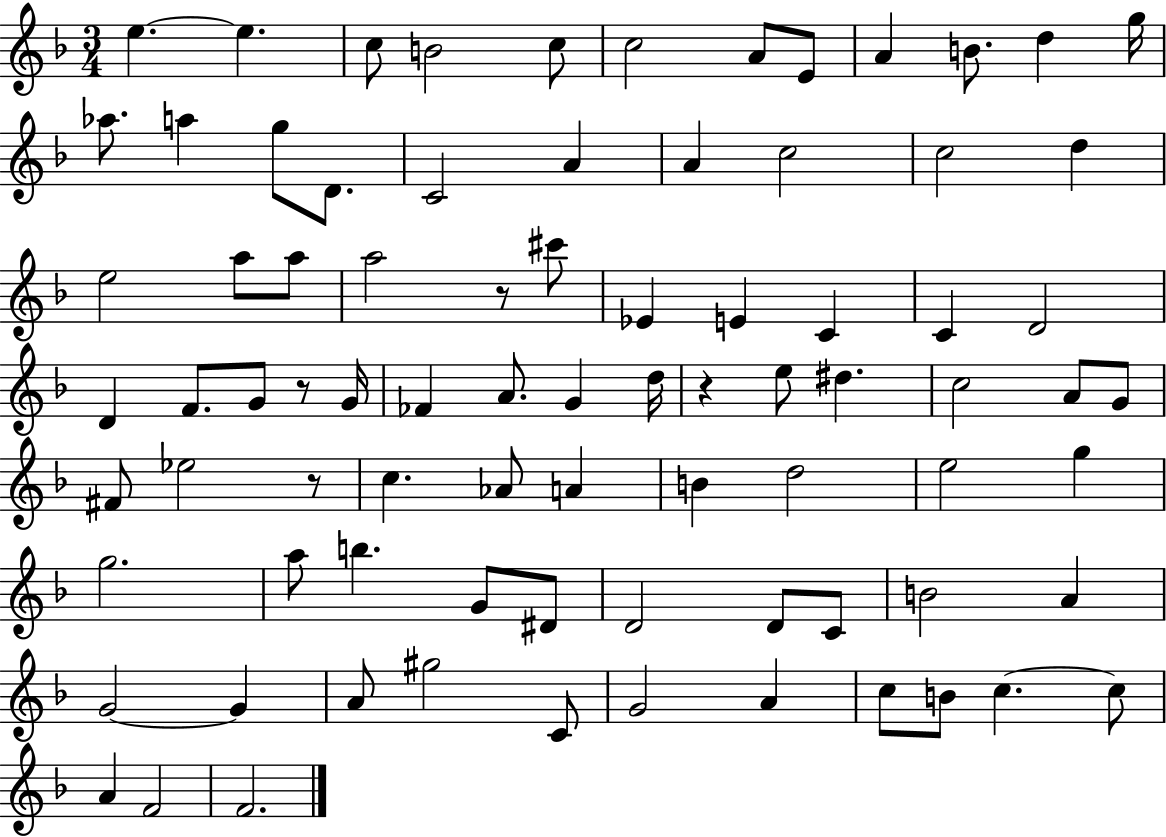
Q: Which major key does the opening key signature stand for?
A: F major